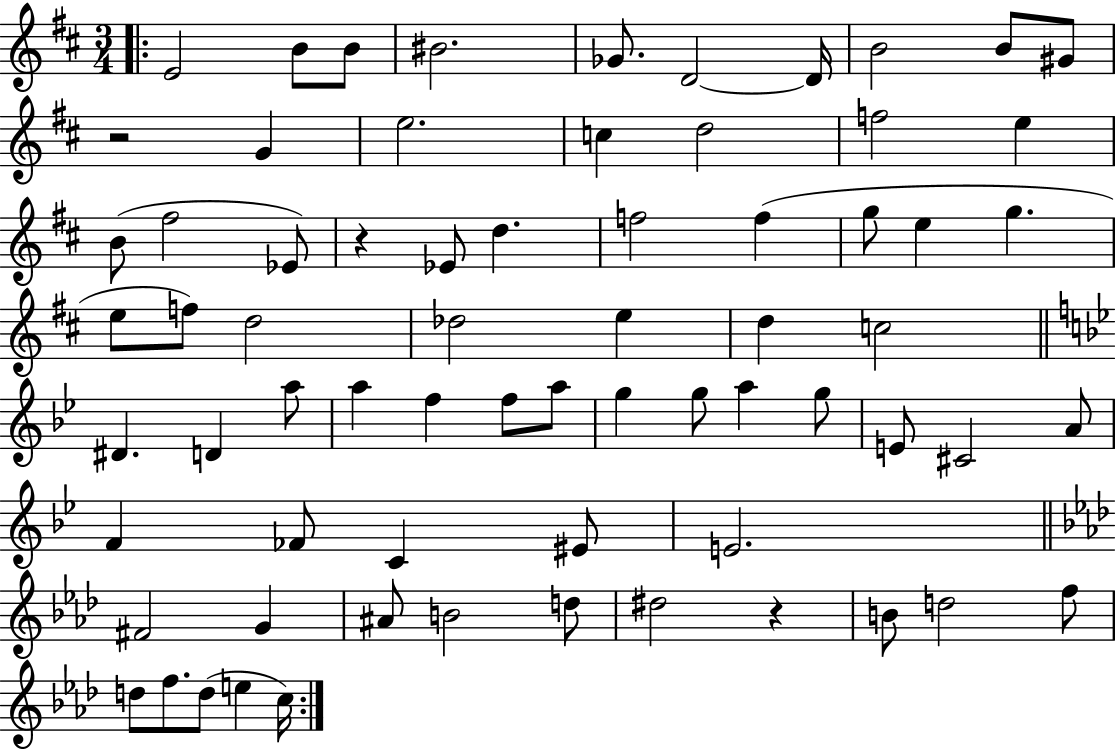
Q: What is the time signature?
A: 3/4